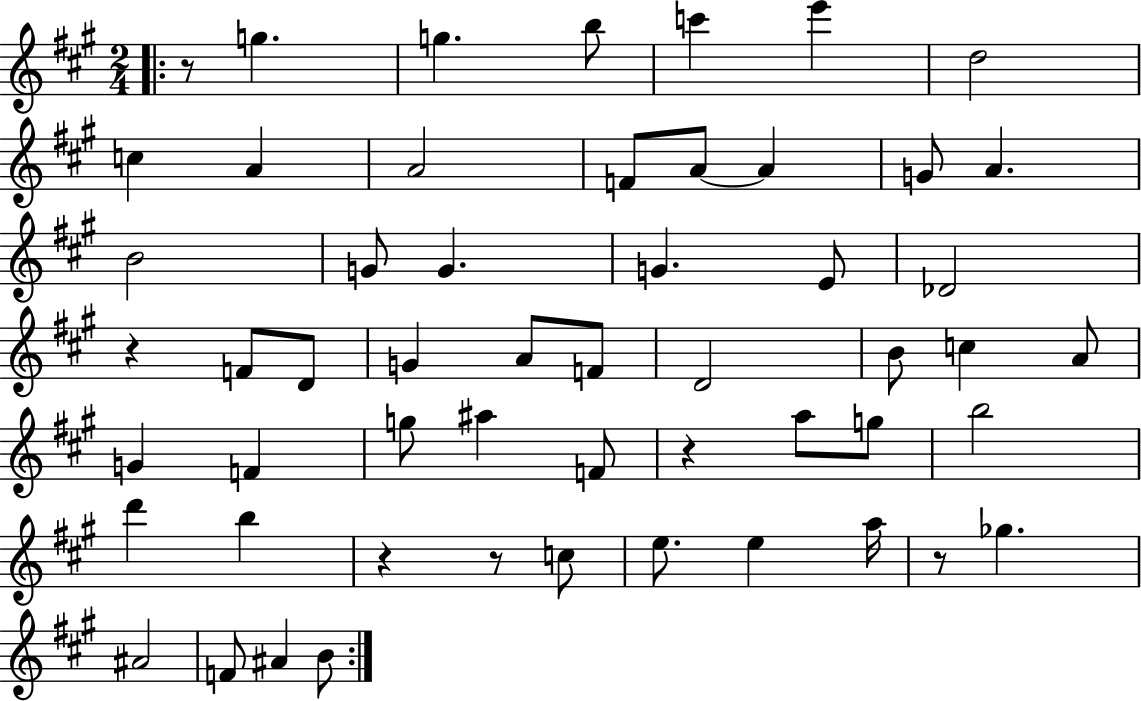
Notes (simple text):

R/e G5/q. G5/q. B5/e C6/q E6/q D5/h C5/q A4/q A4/h F4/e A4/e A4/q G4/e A4/q. B4/h G4/e G4/q. G4/q. E4/e Db4/h R/q F4/e D4/e G4/q A4/e F4/e D4/h B4/e C5/q A4/e G4/q F4/q G5/e A#5/q F4/e R/q A5/e G5/e B5/h D6/q B5/q R/q R/e C5/e E5/e. E5/q A5/s R/e Gb5/q. A#4/h F4/e A#4/q B4/e